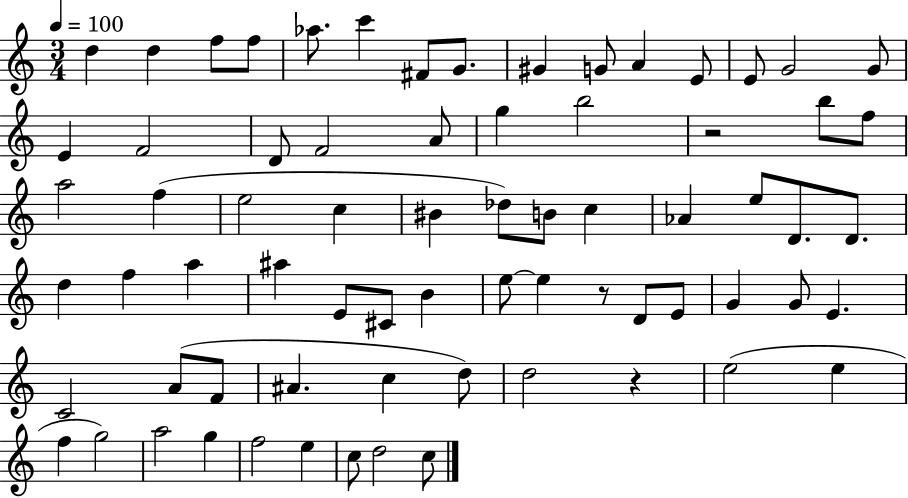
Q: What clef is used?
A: treble